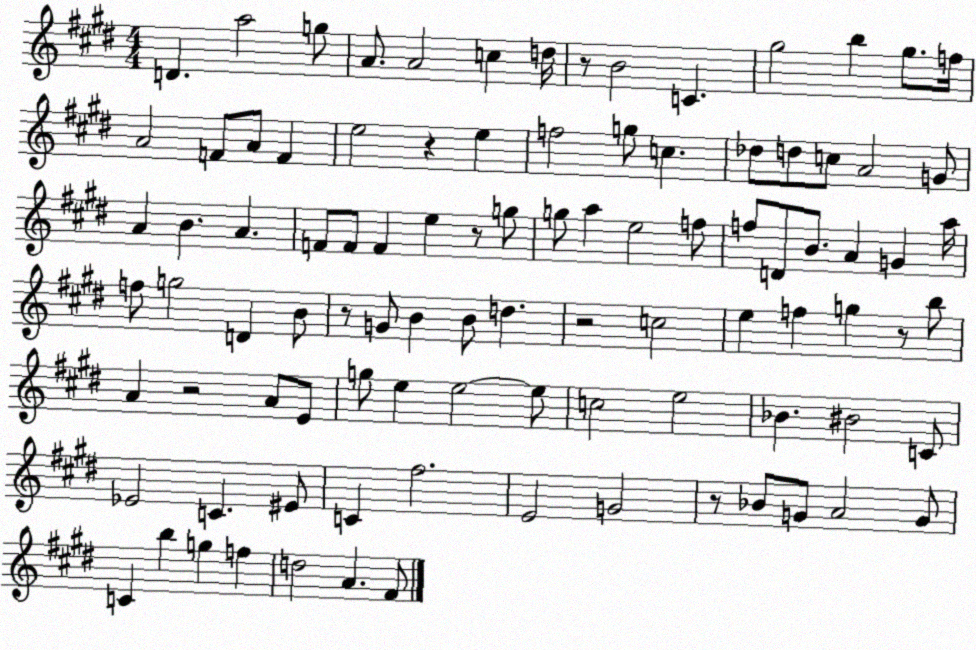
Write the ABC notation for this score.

X:1
T:
M:4/4
L:1/8
K:E
=D3 a4 =g | A3/2 A4 =c2 =d/2 | z B4 =C3 | g4 b2 g3/2 =f/2 |
A4 =F A =F2 | e4 z2 e2 | =f4 =g =c3 | _d =d =c A4 =G |
A2 B3 A3 | =F =F =F2 e2 z =g | =g a2 e4 =f | =f =D B3/2 A2 =G2 a/2 |
=f =g4 =D2 B | z =G B2 B =d3 | z4 =c4 | e2 =f2 =g2 z b |
A2 z4 A E | =g e2 e4- e | =c4 e4 | _B3 ^B4 =C |
_E4 =C3 ^E | =C2 f6 | E4 =G4 | z _B =G A4 =G |
=C2 b2 =g2 =f2 | =d4 A3 F |]